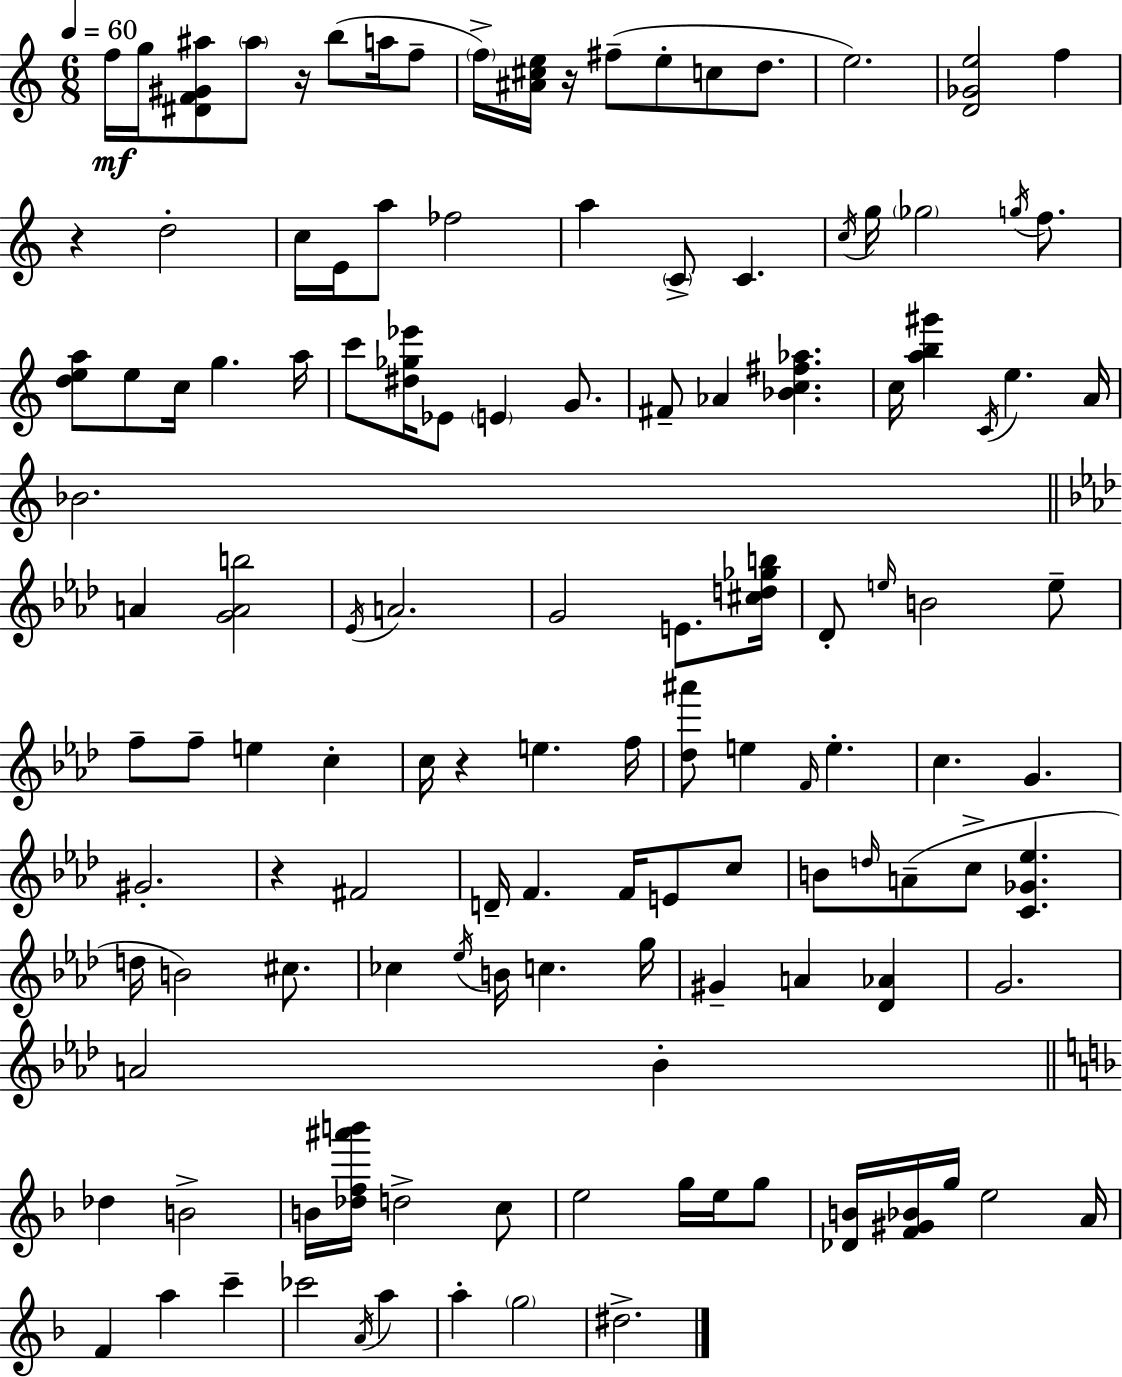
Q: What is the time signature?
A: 6/8